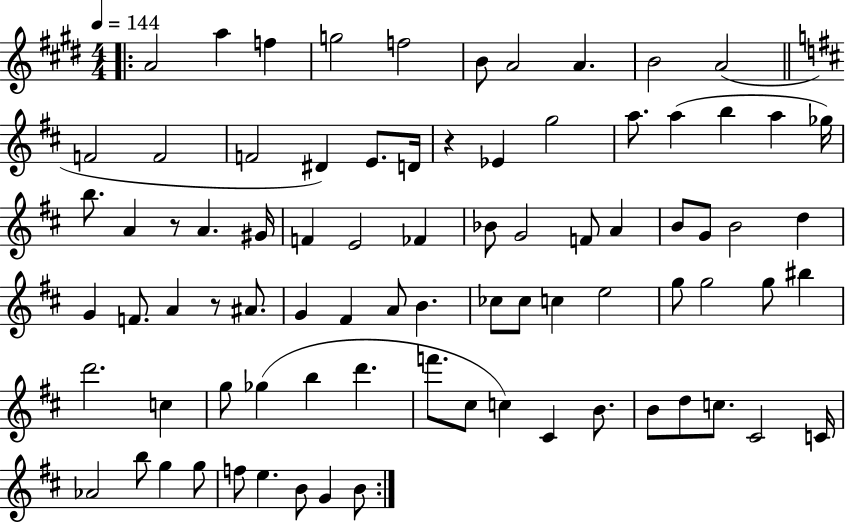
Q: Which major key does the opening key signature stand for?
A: E major